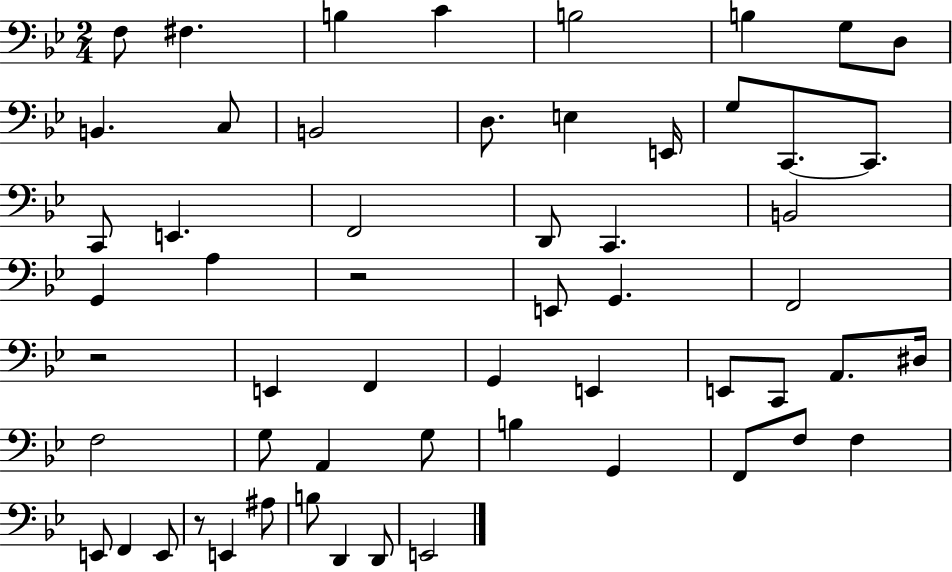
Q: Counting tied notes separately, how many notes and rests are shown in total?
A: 57